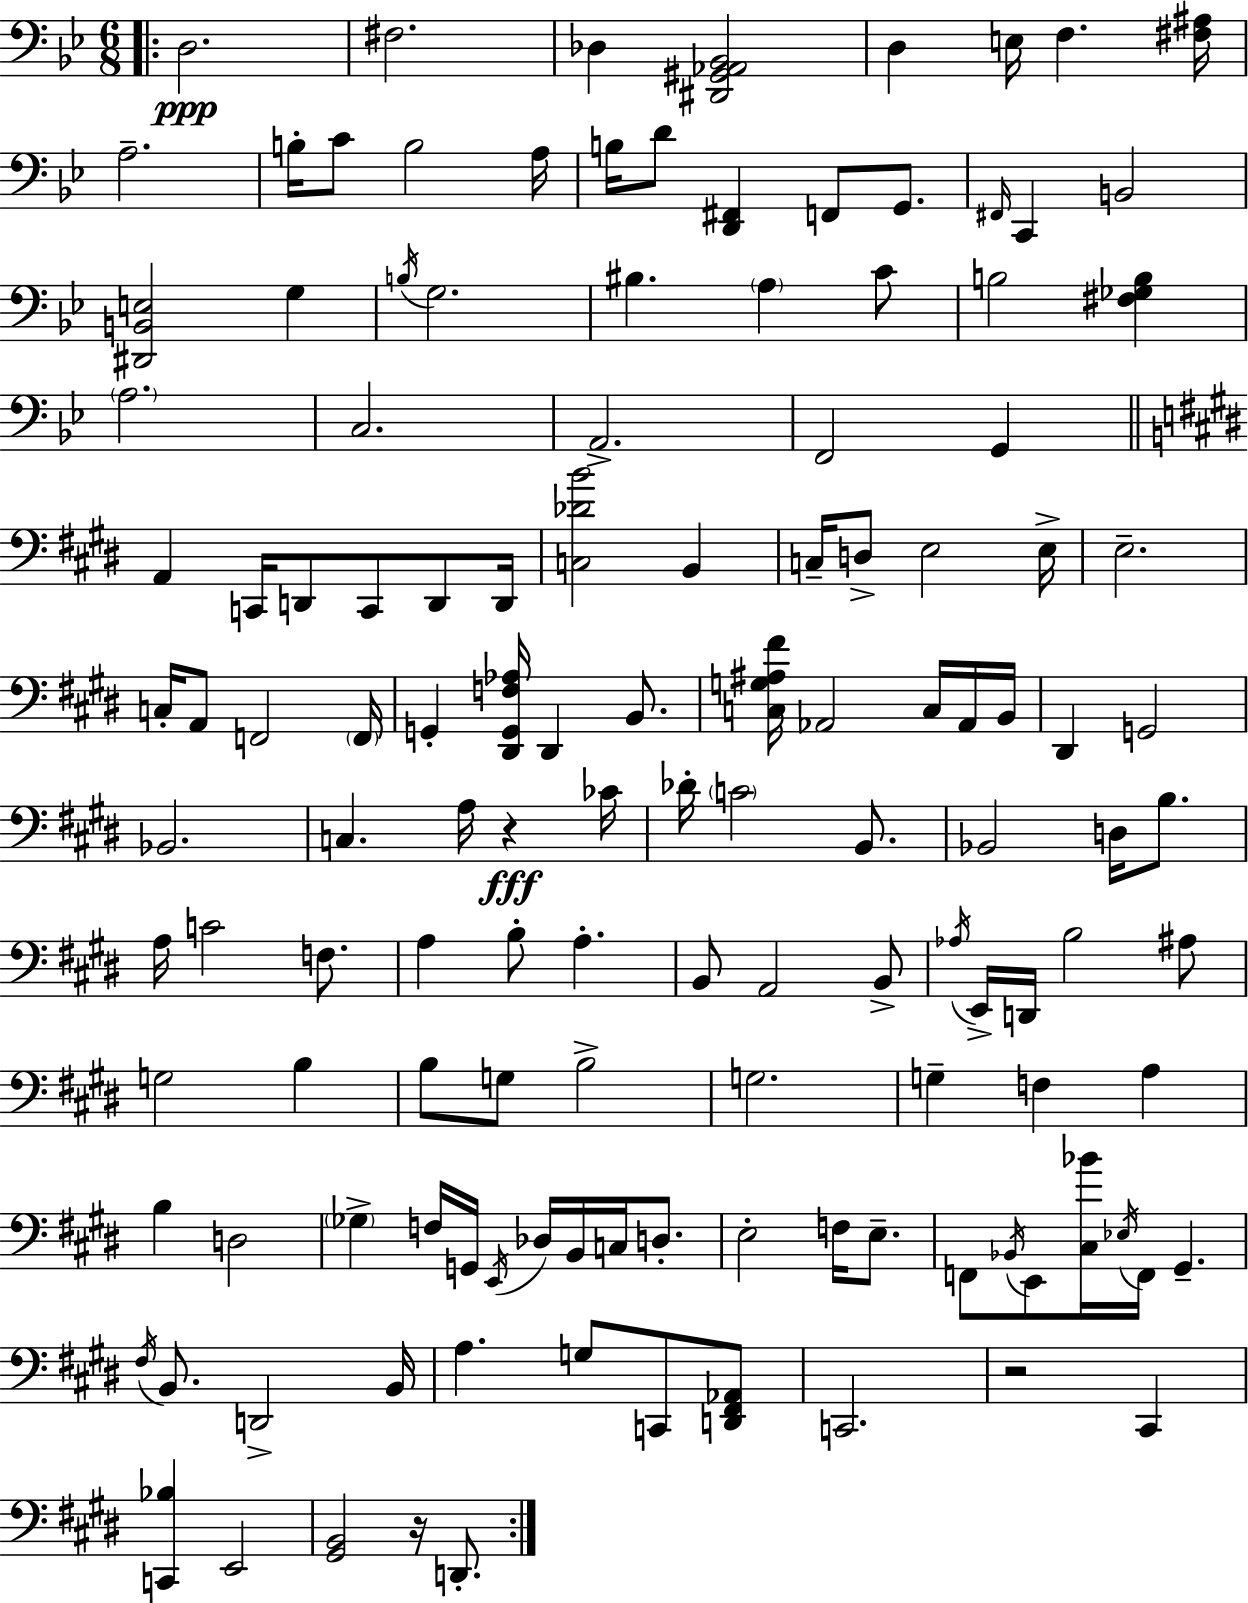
X:1
T:
M:6/8
L:1/8
K:Bb clef=bass
|: !ppp!D,6 | ^F,6 | _D,2 [^D,,^G,,_A,,B,,]4 | D,2 =E,/2 F,3 [^F,^A,]/2 |
!tenuto!A,6 | .=B,/2 C =B,4 A,/2 | =B,/2 D [D,,^F,,]2 =F,, G,,3/2 | {^F,,/2} C,,2 =B,,4 |
[^D,,=B,,=E,]4 G,2 | {/=B,/2} G,6 | ^B,3 A,2 C | =B,4 [^F,_G,=B,]2 |
A,6 | C,6 | !accent!A,,6 | F,,4 G,,2 ||
K:E clef=bass
A,,2 =C,,/2 =D,, =C,, =D,, =D,,/2 | [=C,_DB]4 B,,2 | !tenuto!=C,/2 !accent!=D, E,4 !accent!E,/2 | !tenuto!E,6 |
.=C,/2 A,, =F,,4 =F,,/2 | .=G,,2 [D,,=G,,=F,_A,]/2 D,,2 B,,3/2 | [=C,=G,^A,F]/2 _A,,4 =C,/2 _A,,/2 B,,/2 | D,,2 =G,,4 |
_B,,6 | =C,3 A,/2 !fff!z2 _C/2 | ._D/2 =C4 B,,3/2 | _B,,4 =D,/2 =B,3/2 |
A,/2 =C4 =F,3/2 | A,2 .B, .A,3 | B,, A,,4 !accent!B,, | {/_A,/2} !accent!E,,/2 =D,,/2 B,4 ^A, |
=G,4 B,2 | B, =G, !accent!B,4 | =G,6 | !tenuto!=G,2 =F,2 A,2 |
B,2 =D,4 | !accent!_G,2 =F,/2 =G,,/2 {/E,,/2} _D,/2 B,,/2 =C,/2 .=D,3/2 | .E,4 =F,/2 !tenuto!E,3/2 | =F,, {/_B,,/2} E,, [C,_B]/2 {/_E,/2} =F,,/2 !tenuto!G,,3 |
{/F,/2} B,,3/2 !accent!=D,,4 B,,/2 | A,3 =G, =C,, [=D,,F,,_A,,] | =C,,6 | z4 C,,2 |
[=C,,_B,]2 E,,4 | [G,,B,,]4 z/2 .=D,,3/2 :|